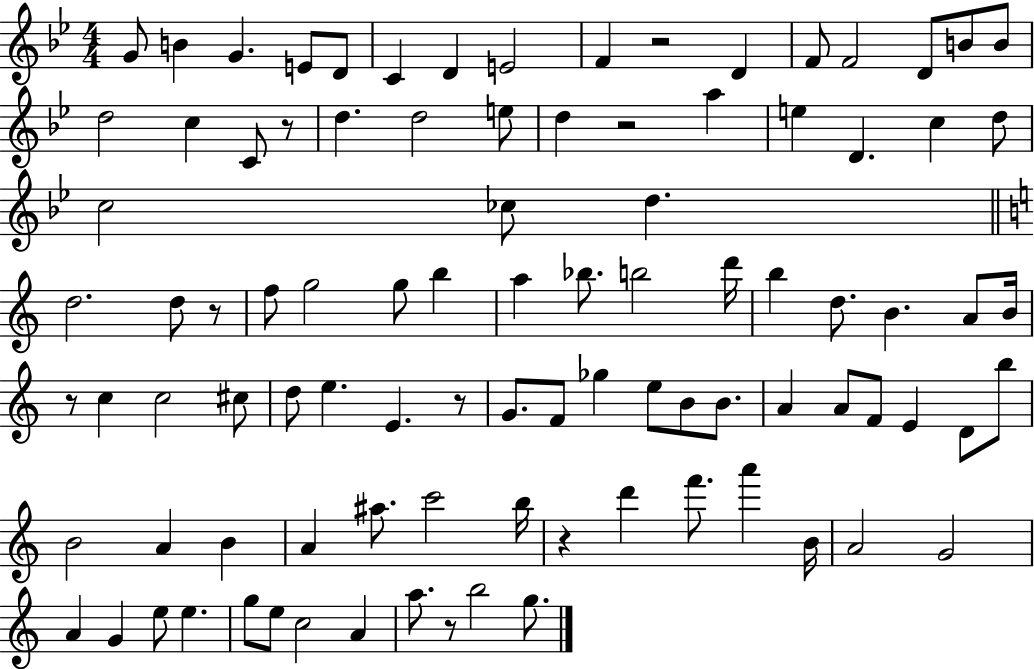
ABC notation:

X:1
T:
M:4/4
L:1/8
K:Bb
G =B2 G3 =E D | C2 D2 =E4 | F2 z4 D2 | F F4 D =B =B |
d4 c2 C z | d3 d4 =e | d2 z4 a2 | =e2 D3 c2 d |
c4 _c d3 ||
K:C
d6 d z | f g4 g b2 | a2 _b3/2 =b4 d'/2 | b2 d3/2 B3 A B/2 |
z c2 c4 ^c | d e3 E3 z | G3/2 F _g2 e B B3/2 | A2 A F E2 D b |
B4 A2 B2 | A2 ^a3/2 c'4 b/2 | z2 d'2 f'3/2 a'2 B/2 | A4 G4 |
A2 G2 e e3 | g e c4 A2 | a3/2 z b4 g3/2 |]